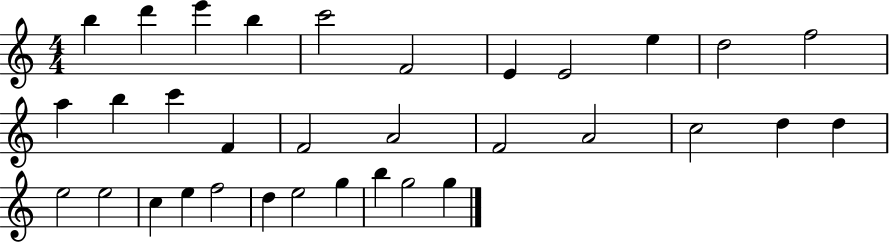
{
  \clef treble
  \numericTimeSignature
  \time 4/4
  \key c \major
  b''4 d'''4 e'''4 b''4 | c'''2 f'2 | e'4 e'2 e''4 | d''2 f''2 | \break a''4 b''4 c'''4 f'4 | f'2 a'2 | f'2 a'2 | c''2 d''4 d''4 | \break e''2 e''2 | c''4 e''4 f''2 | d''4 e''2 g''4 | b''4 g''2 g''4 | \break \bar "|."
}